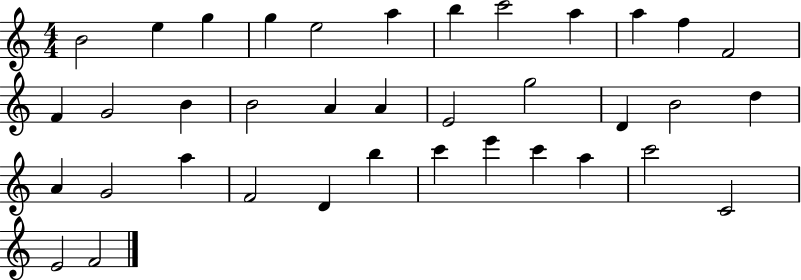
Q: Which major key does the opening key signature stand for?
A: C major